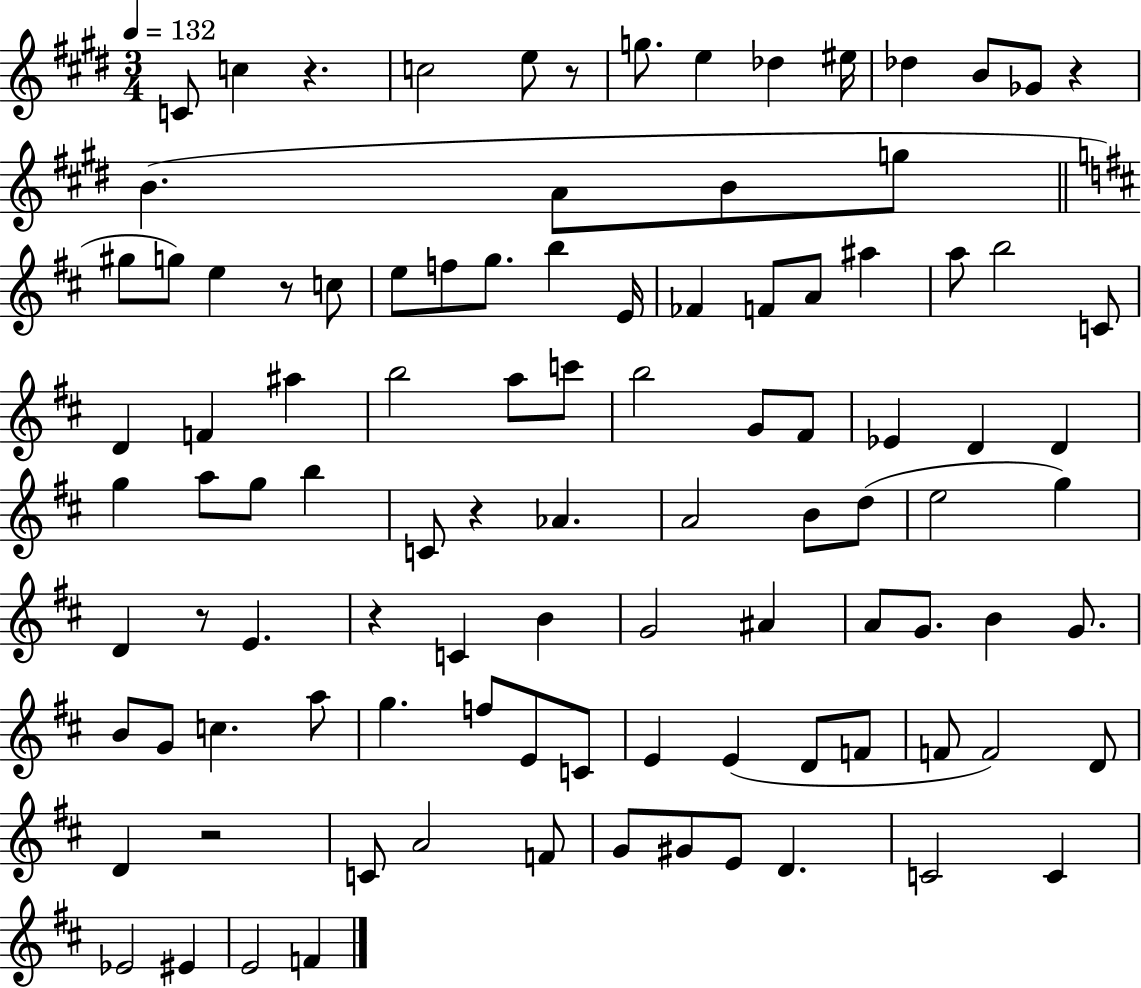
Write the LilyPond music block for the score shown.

{
  \clef treble
  \numericTimeSignature
  \time 3/4
  \key e \major
  \tempo 4 = 132
  c'8 c''4 r4. | c''2 e''8 r8 | g''8. e''4 des''4 eis''16 | des''4 b'8 ges'8 r4 | \break b'4.( a'8 b'8 g''8 | \bar "||" \break \key d \major gis''8 g''8) e''4 r8 c''8 | e''8 f''8 g''8. b''4 e'16 | fes'4 f'8 a'8 ais''4 | a''8 b''2 c'8 | \break d'4 f'4 ais''4 | b''2 a''8 c'''8 | b''2 g'8 fis'8 | ees'4 d'4 d'4 | \break g''4 a''8 g''8 b''4 | c'8 r4 aes'4. | a'2 b'8 d''8( | e''2 g''4) | \break d'4 r8 e'4. | r4 c'4 b'4 | g'2 ais'4 | a'8 g'8. b'4 g'8. | \break b'8 g'8 c''4. a''8 | g''4. f''8 e'8 c'8 | e'4 e'4( d'8 f'8 | f'8 f'2) d'8 | \break d'4 r2 | c'8 a'2 f'8 | g'8 gis'8 e'8 d'4. | c'2 c'4 | \break ees'2 eis'4 | e'2 f'4 | \bar "|."
}